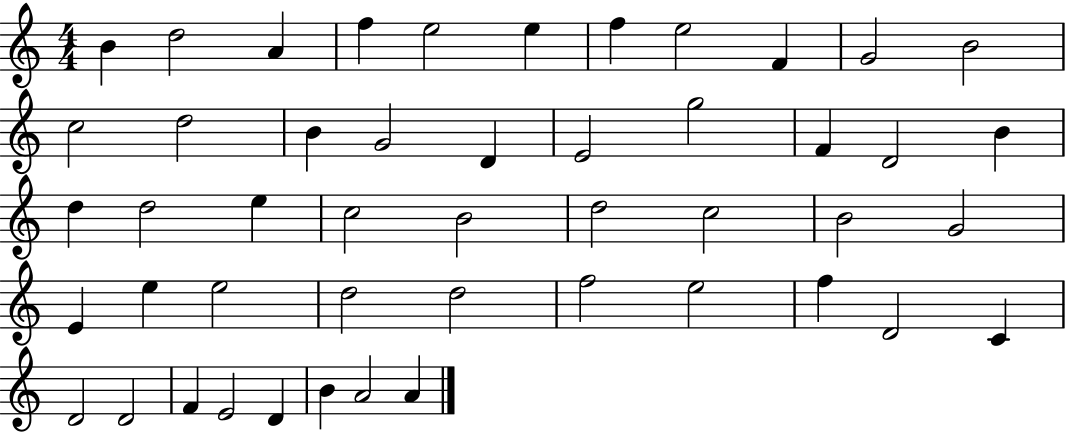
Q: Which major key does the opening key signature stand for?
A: C major